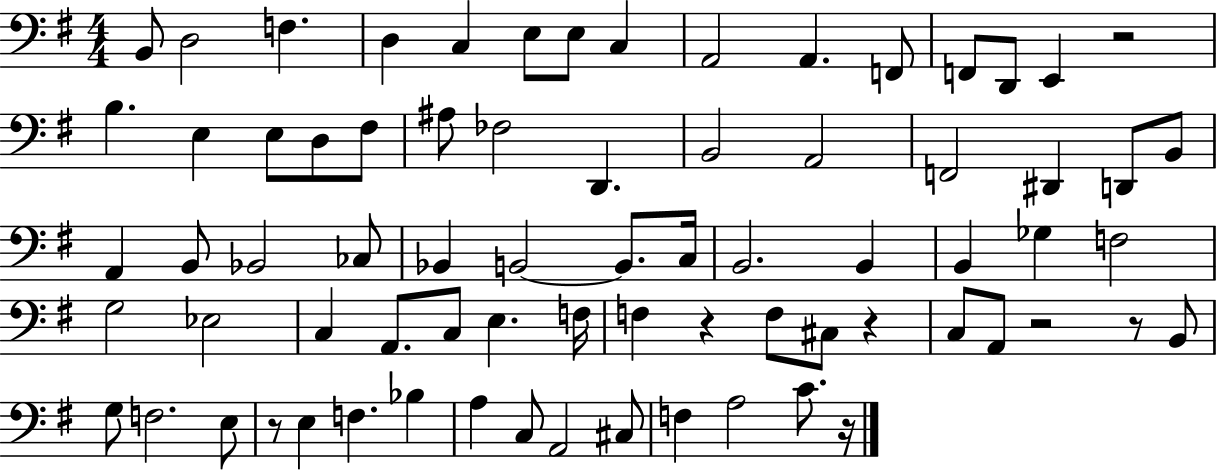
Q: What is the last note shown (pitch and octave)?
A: C4